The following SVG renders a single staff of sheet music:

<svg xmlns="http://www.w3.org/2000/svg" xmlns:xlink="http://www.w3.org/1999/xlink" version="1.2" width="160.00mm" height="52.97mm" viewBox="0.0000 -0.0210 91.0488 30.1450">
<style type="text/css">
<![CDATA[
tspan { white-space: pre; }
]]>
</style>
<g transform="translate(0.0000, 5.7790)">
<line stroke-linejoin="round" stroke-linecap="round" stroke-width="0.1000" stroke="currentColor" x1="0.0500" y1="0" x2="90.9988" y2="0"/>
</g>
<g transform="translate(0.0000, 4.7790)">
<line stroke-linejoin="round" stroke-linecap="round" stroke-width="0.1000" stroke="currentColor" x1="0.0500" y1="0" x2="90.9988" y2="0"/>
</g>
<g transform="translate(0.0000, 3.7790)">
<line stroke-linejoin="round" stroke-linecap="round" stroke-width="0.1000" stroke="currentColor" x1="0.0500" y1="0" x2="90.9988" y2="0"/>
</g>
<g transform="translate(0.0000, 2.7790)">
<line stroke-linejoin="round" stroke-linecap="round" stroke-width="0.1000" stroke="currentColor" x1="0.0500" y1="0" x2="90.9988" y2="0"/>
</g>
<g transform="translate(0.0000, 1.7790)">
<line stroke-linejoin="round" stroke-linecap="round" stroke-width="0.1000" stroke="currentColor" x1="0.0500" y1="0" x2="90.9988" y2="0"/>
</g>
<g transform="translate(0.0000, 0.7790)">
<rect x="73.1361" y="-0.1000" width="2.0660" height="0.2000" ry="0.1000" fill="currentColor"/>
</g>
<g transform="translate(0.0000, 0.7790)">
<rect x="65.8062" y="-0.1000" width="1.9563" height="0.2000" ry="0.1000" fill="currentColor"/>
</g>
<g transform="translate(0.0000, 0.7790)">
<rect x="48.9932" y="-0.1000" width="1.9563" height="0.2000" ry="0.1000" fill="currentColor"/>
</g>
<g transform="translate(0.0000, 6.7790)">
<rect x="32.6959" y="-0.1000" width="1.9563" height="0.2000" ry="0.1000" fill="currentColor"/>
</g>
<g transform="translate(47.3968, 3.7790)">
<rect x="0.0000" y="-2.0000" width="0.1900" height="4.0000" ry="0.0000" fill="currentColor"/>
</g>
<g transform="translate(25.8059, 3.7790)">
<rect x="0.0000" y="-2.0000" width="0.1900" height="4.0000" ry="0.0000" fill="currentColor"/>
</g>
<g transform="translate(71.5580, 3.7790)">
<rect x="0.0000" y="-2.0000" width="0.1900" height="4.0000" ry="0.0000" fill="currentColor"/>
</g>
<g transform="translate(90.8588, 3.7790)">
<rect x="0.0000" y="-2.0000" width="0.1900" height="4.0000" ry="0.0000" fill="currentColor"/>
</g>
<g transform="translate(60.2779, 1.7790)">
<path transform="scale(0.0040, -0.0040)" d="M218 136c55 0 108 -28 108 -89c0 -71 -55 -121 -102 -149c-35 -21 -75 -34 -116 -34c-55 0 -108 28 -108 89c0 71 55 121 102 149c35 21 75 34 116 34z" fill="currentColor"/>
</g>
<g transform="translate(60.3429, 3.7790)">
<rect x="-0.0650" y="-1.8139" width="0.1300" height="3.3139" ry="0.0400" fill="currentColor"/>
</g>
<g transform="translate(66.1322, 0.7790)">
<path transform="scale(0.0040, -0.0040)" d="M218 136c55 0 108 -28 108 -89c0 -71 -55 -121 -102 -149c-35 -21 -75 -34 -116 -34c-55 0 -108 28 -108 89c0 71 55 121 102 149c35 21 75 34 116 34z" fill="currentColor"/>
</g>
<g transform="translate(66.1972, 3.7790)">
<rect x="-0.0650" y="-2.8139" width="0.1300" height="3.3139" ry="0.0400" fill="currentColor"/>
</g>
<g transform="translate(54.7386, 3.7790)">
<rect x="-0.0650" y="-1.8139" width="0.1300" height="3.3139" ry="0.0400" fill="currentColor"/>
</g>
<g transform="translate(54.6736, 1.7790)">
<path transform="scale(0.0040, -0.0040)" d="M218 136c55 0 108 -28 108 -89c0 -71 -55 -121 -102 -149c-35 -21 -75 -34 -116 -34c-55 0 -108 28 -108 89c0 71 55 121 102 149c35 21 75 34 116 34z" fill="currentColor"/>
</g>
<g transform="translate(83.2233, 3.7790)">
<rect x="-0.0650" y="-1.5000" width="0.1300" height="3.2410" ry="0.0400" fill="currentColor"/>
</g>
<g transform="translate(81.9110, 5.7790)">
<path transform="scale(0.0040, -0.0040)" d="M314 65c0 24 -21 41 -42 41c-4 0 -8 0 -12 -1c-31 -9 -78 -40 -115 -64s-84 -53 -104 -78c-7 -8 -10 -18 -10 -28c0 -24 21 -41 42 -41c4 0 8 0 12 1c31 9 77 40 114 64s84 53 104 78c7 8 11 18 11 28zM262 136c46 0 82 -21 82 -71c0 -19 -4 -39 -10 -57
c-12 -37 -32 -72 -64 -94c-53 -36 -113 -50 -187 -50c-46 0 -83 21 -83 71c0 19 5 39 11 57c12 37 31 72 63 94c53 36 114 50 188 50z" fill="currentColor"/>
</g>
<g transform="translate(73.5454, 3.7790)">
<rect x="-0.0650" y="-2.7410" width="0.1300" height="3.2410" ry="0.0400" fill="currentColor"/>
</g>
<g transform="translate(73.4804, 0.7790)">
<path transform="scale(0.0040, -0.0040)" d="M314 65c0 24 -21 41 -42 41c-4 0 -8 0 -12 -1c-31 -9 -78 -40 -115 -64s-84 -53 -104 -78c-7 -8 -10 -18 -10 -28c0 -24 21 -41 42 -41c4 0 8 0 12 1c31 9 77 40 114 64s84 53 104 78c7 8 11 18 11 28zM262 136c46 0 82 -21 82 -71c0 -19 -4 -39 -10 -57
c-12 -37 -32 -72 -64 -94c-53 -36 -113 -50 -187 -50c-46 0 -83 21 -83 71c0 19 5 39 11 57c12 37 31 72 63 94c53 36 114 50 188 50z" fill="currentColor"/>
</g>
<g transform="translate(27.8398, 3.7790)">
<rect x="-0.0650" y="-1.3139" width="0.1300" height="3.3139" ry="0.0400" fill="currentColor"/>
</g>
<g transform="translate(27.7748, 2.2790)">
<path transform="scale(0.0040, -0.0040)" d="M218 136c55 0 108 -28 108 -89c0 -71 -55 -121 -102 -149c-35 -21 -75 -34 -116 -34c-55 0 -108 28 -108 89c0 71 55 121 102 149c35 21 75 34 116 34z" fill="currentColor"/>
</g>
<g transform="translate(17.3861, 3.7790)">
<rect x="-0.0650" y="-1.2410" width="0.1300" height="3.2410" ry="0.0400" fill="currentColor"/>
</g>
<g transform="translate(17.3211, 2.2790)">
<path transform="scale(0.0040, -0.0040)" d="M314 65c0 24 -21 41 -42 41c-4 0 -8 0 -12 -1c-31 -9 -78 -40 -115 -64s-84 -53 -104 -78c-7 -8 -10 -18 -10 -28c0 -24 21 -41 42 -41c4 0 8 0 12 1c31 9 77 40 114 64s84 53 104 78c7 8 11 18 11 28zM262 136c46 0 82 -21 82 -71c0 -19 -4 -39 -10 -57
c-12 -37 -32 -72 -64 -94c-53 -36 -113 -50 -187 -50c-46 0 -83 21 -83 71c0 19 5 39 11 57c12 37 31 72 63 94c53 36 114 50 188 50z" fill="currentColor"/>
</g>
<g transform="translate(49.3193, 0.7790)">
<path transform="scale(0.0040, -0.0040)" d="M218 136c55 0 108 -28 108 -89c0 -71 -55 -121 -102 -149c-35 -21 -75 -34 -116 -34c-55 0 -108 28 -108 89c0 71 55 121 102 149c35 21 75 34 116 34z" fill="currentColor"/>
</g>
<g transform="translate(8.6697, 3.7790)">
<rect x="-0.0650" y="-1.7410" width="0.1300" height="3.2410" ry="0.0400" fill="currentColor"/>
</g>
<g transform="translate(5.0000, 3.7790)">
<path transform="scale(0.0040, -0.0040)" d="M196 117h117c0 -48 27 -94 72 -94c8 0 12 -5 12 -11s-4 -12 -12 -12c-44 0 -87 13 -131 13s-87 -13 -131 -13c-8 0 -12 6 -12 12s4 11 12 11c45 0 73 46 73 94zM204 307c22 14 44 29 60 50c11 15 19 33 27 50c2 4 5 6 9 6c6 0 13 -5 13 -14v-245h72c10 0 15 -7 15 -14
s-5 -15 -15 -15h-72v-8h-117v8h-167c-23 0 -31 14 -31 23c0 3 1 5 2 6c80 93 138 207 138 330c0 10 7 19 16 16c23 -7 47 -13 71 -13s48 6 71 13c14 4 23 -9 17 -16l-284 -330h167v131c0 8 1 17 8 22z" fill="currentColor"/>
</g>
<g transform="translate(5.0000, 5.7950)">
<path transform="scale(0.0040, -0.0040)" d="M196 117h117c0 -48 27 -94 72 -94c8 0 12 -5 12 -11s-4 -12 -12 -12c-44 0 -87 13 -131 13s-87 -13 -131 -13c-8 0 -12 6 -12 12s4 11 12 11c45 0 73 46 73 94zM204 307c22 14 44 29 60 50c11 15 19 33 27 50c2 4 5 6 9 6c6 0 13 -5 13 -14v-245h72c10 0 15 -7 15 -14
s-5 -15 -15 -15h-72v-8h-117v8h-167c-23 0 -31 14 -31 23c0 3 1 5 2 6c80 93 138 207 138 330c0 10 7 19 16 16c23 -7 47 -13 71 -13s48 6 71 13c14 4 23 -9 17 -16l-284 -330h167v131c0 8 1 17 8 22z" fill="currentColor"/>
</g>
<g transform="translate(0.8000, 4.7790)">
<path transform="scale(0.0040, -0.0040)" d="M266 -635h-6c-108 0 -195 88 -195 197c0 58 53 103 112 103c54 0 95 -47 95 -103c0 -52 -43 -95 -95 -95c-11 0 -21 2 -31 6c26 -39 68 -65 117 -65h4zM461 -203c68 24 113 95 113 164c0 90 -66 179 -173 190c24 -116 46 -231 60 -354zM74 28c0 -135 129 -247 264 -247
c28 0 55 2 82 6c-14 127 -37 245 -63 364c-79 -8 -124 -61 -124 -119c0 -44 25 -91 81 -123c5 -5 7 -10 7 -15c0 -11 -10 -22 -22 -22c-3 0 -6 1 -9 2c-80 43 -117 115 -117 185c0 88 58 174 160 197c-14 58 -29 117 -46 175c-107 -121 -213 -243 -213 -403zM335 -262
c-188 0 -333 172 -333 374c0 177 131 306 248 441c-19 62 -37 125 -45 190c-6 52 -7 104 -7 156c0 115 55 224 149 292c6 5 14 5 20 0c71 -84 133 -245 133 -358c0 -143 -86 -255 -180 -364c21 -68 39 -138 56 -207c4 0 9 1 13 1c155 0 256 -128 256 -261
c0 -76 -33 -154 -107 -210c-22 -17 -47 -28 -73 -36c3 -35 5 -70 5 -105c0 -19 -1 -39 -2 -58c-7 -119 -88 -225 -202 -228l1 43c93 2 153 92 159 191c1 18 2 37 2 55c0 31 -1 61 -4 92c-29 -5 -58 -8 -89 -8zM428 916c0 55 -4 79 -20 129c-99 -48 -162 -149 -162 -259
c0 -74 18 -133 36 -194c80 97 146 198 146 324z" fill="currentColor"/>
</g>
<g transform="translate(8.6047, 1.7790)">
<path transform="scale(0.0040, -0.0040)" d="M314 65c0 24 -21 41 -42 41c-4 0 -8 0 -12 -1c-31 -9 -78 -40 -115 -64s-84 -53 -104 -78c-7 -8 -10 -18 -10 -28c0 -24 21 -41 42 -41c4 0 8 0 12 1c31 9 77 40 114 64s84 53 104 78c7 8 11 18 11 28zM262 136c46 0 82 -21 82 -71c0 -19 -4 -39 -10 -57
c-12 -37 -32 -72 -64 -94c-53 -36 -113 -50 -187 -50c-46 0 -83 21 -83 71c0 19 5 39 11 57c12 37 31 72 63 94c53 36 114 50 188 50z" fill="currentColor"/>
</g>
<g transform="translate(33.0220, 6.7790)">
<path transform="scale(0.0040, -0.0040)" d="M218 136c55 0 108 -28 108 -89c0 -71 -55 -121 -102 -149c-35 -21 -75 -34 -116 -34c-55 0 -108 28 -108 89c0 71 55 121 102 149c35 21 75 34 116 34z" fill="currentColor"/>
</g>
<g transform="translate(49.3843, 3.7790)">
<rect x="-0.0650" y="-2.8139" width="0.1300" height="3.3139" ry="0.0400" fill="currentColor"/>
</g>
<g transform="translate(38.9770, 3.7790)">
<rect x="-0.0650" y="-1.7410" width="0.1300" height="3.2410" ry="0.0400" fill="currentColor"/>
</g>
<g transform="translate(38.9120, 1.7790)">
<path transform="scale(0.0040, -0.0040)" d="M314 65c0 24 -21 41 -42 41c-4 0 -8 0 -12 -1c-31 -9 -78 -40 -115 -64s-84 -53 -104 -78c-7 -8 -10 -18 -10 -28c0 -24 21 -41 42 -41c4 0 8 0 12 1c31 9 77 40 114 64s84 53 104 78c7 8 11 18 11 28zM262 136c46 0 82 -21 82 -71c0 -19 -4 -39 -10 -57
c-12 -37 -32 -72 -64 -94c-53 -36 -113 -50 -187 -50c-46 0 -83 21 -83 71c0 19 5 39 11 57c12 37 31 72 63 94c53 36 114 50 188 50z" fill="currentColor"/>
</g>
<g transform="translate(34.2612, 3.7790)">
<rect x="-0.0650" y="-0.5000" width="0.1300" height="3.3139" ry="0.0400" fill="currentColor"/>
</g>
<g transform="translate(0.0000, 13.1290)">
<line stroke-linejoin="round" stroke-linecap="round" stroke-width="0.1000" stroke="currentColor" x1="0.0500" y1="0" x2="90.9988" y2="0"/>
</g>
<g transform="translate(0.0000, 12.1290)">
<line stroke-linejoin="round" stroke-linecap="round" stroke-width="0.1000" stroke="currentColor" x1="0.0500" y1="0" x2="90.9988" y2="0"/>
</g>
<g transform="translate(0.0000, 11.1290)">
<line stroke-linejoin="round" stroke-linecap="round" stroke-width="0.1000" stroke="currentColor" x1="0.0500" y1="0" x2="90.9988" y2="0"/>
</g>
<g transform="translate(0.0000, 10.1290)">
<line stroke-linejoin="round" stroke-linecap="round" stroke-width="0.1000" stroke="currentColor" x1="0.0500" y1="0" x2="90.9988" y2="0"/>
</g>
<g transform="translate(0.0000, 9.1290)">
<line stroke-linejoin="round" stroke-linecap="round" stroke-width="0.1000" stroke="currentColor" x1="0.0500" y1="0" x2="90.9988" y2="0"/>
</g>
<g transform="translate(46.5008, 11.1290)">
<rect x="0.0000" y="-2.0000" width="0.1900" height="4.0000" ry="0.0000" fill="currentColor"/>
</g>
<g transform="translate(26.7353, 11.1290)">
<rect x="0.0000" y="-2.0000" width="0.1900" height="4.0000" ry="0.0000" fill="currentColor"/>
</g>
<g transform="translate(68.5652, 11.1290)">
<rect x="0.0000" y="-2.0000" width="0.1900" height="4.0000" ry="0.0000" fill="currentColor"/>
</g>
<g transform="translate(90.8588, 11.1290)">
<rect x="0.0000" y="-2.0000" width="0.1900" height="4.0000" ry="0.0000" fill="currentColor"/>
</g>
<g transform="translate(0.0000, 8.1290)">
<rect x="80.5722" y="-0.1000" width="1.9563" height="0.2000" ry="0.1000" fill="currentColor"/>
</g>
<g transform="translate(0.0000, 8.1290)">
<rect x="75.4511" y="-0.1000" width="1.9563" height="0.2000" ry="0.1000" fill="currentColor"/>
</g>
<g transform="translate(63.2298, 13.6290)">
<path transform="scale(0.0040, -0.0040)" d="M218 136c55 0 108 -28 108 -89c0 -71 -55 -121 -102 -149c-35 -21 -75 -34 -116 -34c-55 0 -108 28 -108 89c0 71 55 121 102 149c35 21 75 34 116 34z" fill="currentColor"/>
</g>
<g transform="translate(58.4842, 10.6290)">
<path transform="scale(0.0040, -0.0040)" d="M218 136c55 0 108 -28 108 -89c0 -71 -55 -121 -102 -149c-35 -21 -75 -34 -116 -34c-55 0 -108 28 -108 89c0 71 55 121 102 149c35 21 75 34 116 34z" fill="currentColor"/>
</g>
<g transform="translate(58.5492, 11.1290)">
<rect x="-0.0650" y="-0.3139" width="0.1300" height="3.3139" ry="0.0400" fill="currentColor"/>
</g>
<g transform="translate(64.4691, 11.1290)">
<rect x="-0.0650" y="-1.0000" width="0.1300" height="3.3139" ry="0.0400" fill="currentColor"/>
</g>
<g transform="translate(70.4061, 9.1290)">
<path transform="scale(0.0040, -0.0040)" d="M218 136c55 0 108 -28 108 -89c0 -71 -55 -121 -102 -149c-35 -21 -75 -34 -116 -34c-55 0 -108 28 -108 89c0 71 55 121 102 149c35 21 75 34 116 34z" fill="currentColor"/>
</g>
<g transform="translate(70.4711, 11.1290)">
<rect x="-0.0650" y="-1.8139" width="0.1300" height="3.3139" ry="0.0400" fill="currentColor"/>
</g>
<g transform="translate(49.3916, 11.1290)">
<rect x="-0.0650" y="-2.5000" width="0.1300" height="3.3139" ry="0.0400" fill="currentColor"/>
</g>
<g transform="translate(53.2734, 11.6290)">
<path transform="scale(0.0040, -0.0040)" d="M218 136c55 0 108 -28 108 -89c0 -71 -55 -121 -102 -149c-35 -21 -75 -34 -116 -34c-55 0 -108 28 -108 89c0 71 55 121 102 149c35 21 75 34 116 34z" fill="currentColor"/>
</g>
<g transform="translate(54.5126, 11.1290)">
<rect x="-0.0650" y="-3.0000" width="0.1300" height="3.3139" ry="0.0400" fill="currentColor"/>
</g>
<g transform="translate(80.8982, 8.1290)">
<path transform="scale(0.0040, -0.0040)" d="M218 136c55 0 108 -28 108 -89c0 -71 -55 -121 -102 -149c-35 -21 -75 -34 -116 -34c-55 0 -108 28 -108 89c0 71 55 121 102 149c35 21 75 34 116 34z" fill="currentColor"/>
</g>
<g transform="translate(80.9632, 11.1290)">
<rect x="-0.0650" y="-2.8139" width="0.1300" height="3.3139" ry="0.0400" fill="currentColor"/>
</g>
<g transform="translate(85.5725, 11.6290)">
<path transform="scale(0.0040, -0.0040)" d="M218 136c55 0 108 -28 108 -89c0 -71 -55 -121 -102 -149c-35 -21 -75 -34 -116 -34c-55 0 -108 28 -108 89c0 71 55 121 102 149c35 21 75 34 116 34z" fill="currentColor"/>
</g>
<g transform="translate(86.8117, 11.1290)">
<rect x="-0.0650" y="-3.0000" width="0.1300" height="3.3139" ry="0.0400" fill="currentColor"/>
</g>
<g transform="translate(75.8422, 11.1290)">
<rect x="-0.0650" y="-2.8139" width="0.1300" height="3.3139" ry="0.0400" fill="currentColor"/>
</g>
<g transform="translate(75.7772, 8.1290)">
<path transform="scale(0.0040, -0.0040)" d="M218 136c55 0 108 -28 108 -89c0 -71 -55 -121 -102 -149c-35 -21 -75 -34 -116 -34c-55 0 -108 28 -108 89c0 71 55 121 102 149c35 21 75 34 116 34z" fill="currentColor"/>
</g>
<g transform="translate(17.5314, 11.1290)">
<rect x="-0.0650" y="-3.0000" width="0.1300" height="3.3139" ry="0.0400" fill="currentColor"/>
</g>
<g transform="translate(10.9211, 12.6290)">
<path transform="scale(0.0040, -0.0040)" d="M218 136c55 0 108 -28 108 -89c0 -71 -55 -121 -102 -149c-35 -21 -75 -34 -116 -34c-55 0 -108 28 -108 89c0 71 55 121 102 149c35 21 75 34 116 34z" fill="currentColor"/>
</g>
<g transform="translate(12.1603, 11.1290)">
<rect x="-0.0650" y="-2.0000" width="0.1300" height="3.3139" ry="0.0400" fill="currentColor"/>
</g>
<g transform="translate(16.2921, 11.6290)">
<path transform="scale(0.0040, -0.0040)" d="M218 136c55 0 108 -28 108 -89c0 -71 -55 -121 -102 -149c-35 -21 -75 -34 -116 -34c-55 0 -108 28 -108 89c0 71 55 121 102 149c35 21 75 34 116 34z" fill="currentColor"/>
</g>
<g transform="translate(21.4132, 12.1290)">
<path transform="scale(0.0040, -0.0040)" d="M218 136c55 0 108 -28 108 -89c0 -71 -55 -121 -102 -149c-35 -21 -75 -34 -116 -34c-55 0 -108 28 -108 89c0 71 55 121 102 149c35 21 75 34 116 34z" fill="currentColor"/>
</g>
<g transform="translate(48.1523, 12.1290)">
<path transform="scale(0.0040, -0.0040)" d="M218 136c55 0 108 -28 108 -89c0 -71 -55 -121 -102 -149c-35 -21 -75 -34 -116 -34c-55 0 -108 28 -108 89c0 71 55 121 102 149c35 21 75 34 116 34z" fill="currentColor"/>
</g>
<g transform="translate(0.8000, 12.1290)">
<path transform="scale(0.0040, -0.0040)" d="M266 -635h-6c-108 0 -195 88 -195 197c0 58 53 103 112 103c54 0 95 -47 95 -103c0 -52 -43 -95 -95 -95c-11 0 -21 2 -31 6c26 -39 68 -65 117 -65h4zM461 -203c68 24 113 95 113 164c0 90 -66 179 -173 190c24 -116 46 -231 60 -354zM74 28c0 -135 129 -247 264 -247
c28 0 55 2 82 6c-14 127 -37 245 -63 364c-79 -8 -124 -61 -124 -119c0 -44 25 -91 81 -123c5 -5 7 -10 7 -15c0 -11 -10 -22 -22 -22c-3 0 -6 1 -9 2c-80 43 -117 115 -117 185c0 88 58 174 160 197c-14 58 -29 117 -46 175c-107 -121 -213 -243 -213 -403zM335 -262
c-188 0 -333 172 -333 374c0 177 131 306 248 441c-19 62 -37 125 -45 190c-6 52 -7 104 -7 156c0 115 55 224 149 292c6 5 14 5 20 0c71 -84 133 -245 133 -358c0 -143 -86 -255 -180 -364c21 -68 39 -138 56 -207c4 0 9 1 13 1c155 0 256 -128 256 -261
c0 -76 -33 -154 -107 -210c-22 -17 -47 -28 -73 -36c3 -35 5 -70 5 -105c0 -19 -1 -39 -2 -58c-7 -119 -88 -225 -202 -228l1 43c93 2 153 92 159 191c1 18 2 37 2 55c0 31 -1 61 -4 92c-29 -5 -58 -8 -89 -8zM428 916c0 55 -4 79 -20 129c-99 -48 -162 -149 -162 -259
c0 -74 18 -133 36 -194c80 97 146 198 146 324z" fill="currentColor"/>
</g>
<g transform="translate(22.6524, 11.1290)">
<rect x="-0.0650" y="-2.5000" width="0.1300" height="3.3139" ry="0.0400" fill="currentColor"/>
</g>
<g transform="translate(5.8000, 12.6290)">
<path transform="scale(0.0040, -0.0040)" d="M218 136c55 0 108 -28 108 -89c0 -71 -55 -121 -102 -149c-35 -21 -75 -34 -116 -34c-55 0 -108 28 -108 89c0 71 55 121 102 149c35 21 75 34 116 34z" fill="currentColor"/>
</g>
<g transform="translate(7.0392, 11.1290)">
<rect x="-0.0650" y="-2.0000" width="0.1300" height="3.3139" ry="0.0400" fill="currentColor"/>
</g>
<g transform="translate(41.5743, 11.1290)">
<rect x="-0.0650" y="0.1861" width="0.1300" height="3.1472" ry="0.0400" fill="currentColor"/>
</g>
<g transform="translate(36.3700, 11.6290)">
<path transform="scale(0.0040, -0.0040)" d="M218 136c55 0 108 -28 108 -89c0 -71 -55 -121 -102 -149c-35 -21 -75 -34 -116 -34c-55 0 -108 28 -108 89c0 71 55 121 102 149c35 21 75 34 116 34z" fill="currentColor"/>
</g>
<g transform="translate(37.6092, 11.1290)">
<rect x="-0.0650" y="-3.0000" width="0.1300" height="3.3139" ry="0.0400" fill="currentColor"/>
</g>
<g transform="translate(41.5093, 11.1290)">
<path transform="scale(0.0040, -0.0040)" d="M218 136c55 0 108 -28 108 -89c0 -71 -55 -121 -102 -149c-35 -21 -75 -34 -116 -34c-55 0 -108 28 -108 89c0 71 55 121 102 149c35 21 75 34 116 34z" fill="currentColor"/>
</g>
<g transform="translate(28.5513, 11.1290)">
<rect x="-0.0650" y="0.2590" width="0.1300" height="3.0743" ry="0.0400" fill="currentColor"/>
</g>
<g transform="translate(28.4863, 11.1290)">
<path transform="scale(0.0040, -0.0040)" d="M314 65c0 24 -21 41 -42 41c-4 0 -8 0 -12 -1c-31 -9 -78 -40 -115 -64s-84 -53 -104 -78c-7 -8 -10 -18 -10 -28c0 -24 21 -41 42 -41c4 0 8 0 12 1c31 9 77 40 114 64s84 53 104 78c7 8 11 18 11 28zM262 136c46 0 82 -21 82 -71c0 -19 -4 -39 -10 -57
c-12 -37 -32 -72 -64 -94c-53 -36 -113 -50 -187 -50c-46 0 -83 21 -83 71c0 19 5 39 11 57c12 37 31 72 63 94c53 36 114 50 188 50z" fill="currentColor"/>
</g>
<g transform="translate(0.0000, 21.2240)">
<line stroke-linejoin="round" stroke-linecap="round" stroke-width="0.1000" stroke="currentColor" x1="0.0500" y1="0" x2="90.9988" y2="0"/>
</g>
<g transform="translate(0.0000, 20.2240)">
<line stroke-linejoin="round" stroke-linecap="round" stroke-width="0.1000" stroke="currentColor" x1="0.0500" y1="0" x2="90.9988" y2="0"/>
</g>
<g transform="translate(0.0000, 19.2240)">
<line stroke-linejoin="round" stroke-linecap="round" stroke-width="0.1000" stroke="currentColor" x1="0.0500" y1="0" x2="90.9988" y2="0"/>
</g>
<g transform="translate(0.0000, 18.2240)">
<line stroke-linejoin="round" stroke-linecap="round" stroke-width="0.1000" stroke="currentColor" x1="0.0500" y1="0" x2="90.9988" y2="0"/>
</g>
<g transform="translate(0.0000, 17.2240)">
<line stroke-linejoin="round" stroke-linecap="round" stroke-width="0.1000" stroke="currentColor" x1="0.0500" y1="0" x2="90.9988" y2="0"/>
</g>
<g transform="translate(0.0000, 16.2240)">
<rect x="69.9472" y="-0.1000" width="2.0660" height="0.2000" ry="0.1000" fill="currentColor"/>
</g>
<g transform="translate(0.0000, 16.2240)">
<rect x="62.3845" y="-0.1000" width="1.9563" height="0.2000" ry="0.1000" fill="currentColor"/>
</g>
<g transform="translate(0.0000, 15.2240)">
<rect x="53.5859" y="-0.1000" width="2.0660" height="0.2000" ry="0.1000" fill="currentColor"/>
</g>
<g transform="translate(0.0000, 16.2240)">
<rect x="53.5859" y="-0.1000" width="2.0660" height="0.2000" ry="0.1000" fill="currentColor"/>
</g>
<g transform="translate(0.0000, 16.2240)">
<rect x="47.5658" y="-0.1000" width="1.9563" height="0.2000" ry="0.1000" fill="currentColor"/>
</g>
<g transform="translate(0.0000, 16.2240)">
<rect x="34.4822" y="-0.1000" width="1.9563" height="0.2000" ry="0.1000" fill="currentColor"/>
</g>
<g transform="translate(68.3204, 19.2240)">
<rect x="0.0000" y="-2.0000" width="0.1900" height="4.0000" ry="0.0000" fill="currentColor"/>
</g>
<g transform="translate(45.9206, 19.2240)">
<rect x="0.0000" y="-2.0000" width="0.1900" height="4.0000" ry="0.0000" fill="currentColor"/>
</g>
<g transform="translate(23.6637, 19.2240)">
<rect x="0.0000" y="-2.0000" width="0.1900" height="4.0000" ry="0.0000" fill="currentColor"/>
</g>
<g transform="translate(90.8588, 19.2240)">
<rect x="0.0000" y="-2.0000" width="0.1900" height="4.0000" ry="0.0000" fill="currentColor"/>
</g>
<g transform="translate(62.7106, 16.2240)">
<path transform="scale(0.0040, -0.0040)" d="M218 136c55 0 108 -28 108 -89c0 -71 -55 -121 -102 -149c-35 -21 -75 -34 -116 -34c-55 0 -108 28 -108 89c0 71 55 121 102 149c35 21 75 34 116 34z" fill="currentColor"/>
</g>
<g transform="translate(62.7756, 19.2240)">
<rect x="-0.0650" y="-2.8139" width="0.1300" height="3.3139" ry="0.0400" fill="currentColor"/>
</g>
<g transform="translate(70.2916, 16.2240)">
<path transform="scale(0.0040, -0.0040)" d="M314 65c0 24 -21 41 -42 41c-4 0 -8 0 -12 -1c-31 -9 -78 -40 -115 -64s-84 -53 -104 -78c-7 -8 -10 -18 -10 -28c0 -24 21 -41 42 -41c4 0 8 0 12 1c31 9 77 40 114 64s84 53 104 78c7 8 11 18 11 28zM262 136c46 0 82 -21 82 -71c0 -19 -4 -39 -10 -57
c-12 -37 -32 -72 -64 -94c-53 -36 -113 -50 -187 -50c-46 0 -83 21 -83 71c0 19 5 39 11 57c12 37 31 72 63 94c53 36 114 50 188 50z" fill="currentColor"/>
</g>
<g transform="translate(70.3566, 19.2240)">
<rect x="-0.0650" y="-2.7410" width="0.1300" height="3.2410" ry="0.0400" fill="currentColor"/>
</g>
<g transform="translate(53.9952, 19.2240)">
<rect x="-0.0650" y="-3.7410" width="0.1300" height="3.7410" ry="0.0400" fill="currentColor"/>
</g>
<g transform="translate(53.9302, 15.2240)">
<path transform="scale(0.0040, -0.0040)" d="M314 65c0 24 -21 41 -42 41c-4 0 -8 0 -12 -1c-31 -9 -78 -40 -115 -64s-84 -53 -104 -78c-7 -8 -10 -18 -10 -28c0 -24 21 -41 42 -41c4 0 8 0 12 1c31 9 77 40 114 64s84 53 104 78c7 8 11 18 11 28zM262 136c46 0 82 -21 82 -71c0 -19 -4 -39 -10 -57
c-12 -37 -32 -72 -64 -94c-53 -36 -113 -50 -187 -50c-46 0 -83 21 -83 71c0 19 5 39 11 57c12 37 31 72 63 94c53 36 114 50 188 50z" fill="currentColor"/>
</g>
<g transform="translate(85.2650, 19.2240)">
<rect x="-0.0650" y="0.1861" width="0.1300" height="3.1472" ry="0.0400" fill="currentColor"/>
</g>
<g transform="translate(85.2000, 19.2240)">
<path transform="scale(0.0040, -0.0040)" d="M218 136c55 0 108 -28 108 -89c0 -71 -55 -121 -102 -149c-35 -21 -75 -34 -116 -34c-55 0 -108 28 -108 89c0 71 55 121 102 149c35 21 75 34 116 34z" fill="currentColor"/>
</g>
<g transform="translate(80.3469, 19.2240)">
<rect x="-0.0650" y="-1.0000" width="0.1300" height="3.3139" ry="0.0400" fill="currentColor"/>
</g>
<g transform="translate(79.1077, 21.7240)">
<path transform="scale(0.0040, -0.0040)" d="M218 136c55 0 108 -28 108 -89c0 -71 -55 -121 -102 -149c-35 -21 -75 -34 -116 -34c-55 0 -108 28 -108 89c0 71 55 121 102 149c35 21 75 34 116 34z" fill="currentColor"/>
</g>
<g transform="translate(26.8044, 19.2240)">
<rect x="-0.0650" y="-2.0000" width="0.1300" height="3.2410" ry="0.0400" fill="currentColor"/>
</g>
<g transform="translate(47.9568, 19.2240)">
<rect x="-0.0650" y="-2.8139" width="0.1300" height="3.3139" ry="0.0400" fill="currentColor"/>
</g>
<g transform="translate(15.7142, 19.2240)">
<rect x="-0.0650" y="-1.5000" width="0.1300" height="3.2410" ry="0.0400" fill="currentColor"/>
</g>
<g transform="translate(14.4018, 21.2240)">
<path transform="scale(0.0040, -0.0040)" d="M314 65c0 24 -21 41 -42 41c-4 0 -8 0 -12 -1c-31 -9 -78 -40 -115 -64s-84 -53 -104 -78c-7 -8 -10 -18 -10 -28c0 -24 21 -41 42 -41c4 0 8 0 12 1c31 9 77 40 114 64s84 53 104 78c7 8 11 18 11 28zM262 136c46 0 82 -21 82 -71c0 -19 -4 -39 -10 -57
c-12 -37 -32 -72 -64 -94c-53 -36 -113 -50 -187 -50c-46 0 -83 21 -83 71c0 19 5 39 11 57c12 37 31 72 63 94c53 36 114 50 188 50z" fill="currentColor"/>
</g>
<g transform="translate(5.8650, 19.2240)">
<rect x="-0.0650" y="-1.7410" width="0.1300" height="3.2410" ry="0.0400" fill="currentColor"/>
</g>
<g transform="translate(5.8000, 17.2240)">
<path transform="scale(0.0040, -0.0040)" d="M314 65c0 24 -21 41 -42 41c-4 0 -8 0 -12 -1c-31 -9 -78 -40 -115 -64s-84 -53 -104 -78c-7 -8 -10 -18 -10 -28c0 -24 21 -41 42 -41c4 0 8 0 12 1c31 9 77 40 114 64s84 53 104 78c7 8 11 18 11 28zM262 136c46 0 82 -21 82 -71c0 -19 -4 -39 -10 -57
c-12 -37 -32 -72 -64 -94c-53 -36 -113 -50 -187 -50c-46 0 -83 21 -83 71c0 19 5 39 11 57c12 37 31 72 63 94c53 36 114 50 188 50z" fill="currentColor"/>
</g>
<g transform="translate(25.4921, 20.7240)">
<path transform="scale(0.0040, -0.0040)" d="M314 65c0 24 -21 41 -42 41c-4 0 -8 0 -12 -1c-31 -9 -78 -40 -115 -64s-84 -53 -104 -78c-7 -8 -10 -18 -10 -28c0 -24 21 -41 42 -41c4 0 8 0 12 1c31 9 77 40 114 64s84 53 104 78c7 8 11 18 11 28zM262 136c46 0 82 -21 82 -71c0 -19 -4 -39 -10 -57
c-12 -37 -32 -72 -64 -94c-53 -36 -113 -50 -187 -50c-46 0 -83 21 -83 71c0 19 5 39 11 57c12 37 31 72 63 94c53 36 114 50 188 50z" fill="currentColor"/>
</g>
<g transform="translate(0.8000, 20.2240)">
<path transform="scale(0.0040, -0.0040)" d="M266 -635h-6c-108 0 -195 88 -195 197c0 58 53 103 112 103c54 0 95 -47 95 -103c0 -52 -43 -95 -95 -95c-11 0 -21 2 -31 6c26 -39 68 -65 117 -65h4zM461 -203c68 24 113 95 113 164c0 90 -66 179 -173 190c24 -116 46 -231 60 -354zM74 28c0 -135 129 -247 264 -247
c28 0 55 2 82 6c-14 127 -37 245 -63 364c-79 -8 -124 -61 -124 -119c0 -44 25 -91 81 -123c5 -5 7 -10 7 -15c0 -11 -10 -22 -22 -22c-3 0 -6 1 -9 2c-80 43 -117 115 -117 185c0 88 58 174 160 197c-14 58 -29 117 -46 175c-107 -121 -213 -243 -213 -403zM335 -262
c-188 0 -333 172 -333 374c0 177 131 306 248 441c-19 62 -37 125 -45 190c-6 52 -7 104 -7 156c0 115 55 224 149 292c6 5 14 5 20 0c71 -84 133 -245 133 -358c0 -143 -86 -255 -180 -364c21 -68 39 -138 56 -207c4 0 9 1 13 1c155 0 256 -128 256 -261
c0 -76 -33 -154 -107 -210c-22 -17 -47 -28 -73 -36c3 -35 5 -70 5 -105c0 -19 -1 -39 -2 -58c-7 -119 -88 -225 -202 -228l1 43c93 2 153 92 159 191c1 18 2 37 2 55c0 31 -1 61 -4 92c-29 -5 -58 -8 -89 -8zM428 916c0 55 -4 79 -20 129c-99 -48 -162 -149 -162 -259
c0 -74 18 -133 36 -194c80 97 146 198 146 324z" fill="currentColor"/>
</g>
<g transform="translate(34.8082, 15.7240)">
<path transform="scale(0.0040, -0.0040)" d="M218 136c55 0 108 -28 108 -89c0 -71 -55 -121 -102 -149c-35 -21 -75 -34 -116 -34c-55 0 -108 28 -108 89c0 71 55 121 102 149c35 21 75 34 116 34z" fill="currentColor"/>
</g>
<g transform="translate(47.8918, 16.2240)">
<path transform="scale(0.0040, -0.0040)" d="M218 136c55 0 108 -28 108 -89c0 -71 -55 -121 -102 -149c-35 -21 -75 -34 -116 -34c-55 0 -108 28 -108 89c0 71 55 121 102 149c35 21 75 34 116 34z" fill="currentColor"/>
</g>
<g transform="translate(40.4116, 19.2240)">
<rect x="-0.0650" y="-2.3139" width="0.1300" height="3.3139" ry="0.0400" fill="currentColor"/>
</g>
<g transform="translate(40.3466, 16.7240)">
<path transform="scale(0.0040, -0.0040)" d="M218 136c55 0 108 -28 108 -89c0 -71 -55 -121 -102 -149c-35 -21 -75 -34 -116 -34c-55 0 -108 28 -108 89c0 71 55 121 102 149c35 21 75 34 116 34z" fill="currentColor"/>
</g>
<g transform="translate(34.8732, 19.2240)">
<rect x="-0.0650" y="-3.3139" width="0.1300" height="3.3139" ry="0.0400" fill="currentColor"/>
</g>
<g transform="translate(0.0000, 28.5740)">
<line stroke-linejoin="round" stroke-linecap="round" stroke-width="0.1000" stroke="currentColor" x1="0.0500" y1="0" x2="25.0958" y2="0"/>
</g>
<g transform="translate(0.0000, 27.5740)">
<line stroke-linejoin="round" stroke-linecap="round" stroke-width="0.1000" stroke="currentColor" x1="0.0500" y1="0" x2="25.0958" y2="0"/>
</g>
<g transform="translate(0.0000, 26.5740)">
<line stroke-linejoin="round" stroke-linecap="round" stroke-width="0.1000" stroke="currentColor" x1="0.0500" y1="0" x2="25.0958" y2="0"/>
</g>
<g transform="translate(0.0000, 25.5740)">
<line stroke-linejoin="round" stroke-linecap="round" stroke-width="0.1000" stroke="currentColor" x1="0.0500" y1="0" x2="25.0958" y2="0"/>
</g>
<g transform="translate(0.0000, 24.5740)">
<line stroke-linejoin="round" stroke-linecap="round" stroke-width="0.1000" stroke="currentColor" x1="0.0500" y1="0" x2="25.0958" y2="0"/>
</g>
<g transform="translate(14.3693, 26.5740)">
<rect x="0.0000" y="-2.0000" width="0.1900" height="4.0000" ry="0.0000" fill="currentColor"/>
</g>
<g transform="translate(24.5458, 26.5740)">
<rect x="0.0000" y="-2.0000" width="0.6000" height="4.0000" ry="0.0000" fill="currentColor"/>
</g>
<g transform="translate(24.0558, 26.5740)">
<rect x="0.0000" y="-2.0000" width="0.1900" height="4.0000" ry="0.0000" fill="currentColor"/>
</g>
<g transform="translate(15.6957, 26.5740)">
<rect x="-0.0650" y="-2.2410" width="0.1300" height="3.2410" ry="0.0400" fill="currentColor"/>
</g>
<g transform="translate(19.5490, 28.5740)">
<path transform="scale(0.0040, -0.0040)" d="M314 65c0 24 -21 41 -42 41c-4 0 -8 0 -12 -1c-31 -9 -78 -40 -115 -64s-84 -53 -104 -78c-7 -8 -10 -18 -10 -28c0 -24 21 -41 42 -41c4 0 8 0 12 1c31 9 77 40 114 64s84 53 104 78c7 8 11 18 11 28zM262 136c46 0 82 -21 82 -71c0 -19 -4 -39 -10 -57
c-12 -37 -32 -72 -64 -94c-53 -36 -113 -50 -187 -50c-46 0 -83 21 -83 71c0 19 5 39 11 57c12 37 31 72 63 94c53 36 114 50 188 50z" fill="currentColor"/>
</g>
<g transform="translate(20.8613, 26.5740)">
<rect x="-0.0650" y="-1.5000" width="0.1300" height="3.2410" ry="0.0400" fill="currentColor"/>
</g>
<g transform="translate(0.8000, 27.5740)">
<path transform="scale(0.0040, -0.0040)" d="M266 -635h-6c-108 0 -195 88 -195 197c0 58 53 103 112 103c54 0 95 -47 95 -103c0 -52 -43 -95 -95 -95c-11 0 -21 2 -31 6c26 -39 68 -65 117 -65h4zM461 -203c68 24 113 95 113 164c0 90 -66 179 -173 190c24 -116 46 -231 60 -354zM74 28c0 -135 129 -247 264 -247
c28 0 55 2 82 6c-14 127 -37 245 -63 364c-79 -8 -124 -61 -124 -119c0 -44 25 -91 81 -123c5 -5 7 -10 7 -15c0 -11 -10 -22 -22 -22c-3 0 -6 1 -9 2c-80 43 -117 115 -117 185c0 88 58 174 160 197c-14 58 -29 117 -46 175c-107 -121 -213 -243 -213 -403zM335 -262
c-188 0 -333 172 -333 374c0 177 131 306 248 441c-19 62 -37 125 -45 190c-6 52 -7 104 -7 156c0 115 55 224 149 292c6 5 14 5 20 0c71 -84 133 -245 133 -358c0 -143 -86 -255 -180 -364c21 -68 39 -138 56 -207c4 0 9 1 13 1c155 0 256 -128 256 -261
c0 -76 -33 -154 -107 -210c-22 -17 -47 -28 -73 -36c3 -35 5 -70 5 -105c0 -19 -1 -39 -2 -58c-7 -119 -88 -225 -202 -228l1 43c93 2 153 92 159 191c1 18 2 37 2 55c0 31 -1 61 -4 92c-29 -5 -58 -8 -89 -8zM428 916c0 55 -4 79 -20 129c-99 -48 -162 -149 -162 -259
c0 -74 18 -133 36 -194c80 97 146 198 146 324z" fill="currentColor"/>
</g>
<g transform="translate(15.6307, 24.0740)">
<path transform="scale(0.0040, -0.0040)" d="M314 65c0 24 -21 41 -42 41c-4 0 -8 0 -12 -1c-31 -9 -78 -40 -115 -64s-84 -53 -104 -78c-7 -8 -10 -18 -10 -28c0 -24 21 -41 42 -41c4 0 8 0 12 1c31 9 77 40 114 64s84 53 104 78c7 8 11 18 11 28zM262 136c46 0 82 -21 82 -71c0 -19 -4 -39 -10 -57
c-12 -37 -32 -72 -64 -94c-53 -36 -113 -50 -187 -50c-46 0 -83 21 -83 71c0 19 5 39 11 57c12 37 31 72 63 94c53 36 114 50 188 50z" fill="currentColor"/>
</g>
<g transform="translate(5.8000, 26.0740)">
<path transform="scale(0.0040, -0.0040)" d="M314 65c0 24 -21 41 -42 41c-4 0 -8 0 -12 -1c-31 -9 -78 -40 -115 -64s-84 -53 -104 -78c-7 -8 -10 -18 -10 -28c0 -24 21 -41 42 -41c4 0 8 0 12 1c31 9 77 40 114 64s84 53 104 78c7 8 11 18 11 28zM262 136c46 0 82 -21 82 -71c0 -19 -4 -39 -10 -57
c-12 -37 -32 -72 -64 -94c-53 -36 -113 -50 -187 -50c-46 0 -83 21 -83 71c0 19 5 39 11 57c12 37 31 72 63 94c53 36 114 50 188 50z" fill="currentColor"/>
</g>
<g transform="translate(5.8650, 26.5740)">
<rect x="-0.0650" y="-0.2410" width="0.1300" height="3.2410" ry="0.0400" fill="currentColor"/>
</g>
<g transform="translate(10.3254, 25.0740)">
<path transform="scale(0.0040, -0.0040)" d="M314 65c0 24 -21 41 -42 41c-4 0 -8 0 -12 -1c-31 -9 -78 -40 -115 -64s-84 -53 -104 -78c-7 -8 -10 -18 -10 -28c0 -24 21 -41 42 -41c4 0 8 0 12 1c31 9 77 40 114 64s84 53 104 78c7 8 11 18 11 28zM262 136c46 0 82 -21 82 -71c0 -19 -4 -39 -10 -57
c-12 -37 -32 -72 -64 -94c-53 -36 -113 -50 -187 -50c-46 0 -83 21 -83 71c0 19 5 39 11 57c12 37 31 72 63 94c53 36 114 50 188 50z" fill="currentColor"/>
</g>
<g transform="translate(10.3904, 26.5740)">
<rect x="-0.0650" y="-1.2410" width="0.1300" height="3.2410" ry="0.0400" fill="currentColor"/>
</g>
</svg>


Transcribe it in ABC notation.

X:1
T:
M:4/4
L:1/8
K:C
f4 e4 | e2 C2 f4 | a2 f2 f2 a2 | a4 E4 |
F2 F2 A2 G2 | B4 A2 B2 | G2 A2 c2 D2 | f2 a2 a2 A2 |
f4 E4 | F4 b2 g2 | a2 c'4 a2 | a4 D2 B2 |
c4 e4 | g4 E4 |]